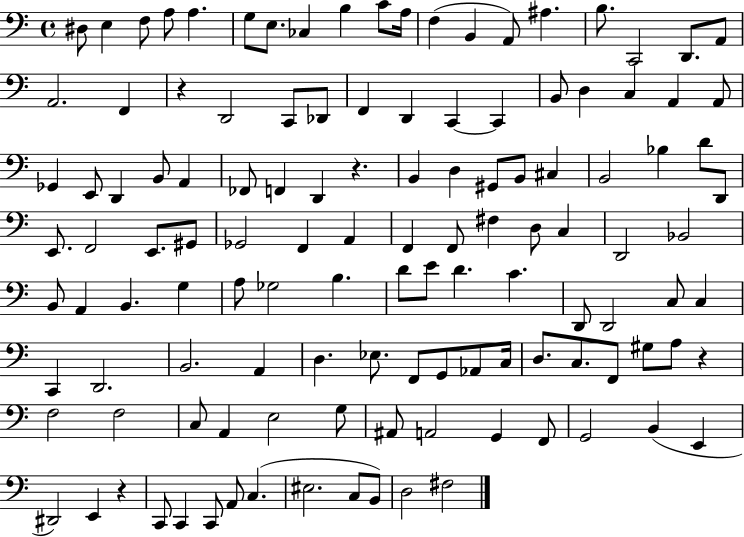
{
  \clef bass
  \time 4/4
  \defaultTimeSignature
  \key c \major
  dis8 e4 f8 a8 a4. | g8 e8. ces4 b4 c'8 a16 | f4( b,4 a,8) ais4. | b8. c,2 d,8. a,8 | \break a,2. f,4 | r4 d,2 c,8 des,8 | f,4 d,4 c,4~ c,4 | b,8 d4 c4 a,4 a,8 | \break ges,4 e,8 d,4 b,8 a,4 | fes,8 f,4 d,4 r4. | b,4 d4 gis,8 b,8 cis4 | b,2 bes4 d'8 d,8 | \break e,8. f,2 e,8. gis,8 | ges,2 f,4 a,4 | f,4 f,8 fis4 d8 c4 | d,2 bes,2 | \break b,8 a,4 b,4. g4 | a8 ges2 b4. | d'8 e'8 d'4. c'4. | d,8 d,2 c8 c4 | \break c,4 d,2. | b,2. a,4 | d4. ees8. f,8 g,8 aes,8 c16 | d8. c8. f,8 gis8 a8 r4 | \break f2 f2 | c8 a,4 e2 g8 | ais,8 a,2 g,4 f,8 | g,2 b,4( e,4 | \break dis,2) e,4 r4 | c,8 c,4 c,8 a,8 c4.( | eis2. c8 b,8) | d2 fis2 | \break \bar "|."
}